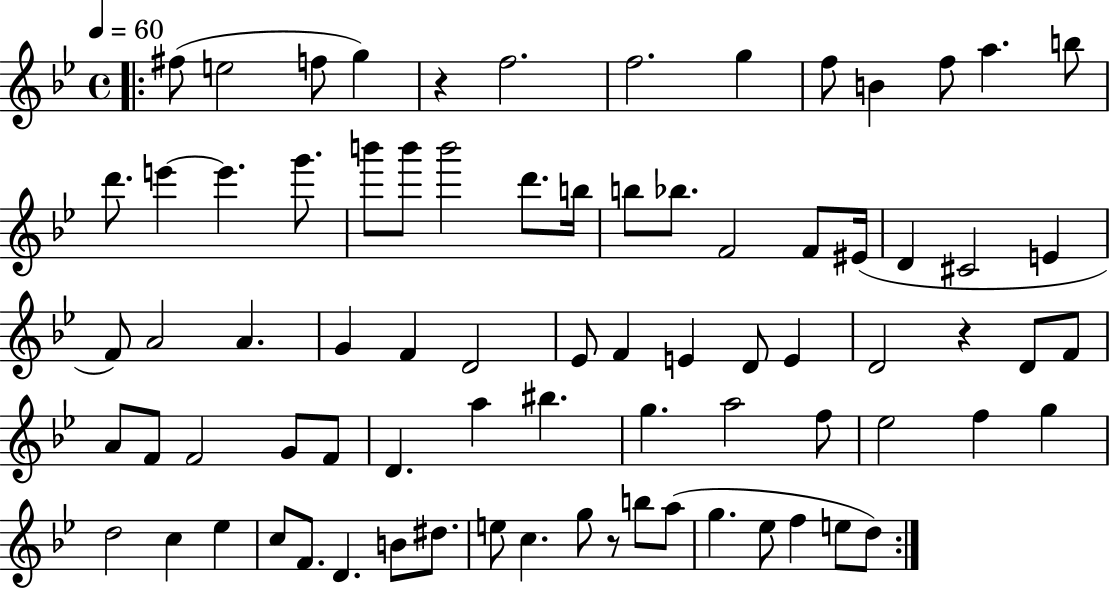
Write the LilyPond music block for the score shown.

{
  \clef treble
  \time 4/4
  \defaultTimeSignature
  \key bes \major
  \tempo 4 = 60
  \repeat volta 2 { \bar ".|:" fis''8( e''2 f''8 g''4) | r4 f''2. | f''2. g''4 | f''8 b'4 f''8 a''4. b''8 | \break d'''8. e'''4~ e'''4. g'''8. | b'''8 b'''8 b'''2 d'''8. b''16 | b''8 bes''8. f'2 f'8 eis'16( | d'4 cis'2 e'4 | \break f'8) a'2 a'4. | g'4 f'4 d'2 | ees'8 f'4 e'4 d'8 e'4 | d'2 r4 d'8 f'8 | \break a'8 f'8 f'2 g'8 f'8 | d'4. a''4 bis''4. | g''4. a''2 f''8 | ees''2 f''4 g''4 | \break d''2 c''4 ees''4 | c''8 f'8. d'4. b'8 dis''8. | e''8 c''4. g''8 r8 b''8 a''8( | g''4. ees''8 f''4 e''8 d''8) | \break }
}